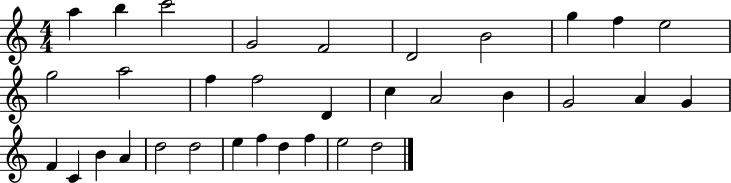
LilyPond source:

{
  \clef treble
  \numericTimeSignature
  \time 4/4
  \key c \major
  a''4 b''4 c'''2 | g'2 f'2 | d'2 b'2 | g''4 f''4 e''2 | \break g''2 a''2 | f''4 f''2 d'4 | c''4 a'2 b'4 | g'2 a'4 g'4 | \break f'4 c'4 b'4 a'4 | d''2 d''2 | e''4 f''4 d''4 f''4 | e''2 d''2 | \break \bar "|."
}